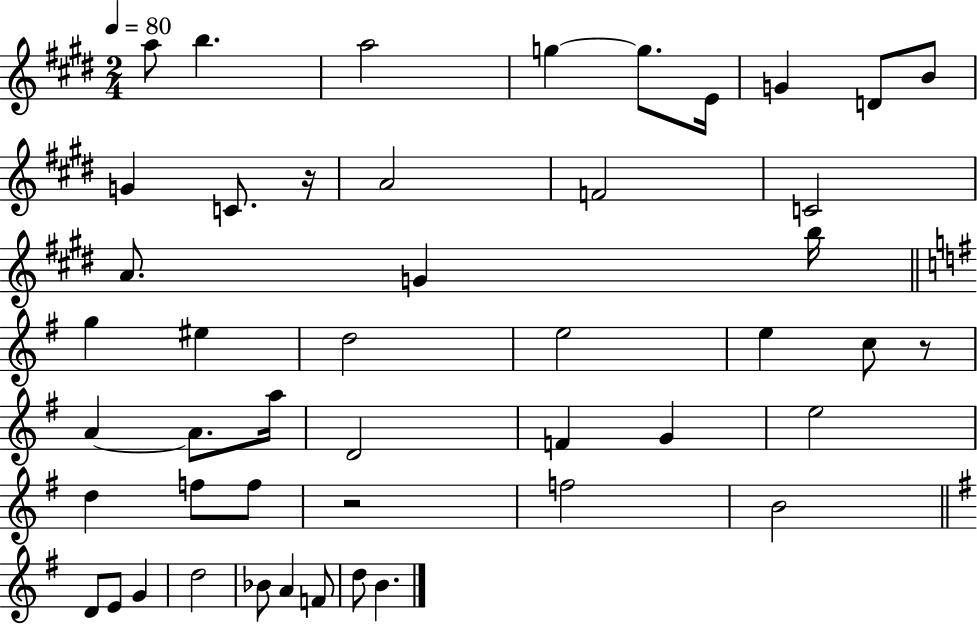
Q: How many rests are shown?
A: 3